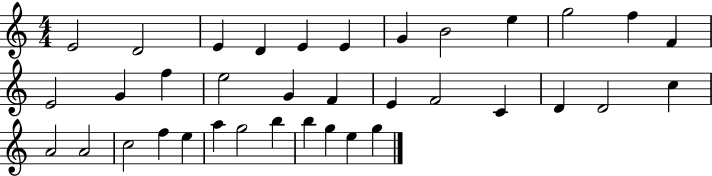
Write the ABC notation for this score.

X:1
T:
M:4/4
L:1/8
K:C
E4 D4 | E2 D2 E2 E2 | G2 B4 e2 | g4 f2 F2 |
E4 G2 f2 | e4 G2 F2 | E2 F4 C2 | D2 D4 c2 |
A4 A4 | c4 f2 e2 | a2 g4 b2 | b2 g2 e2 g2 |]